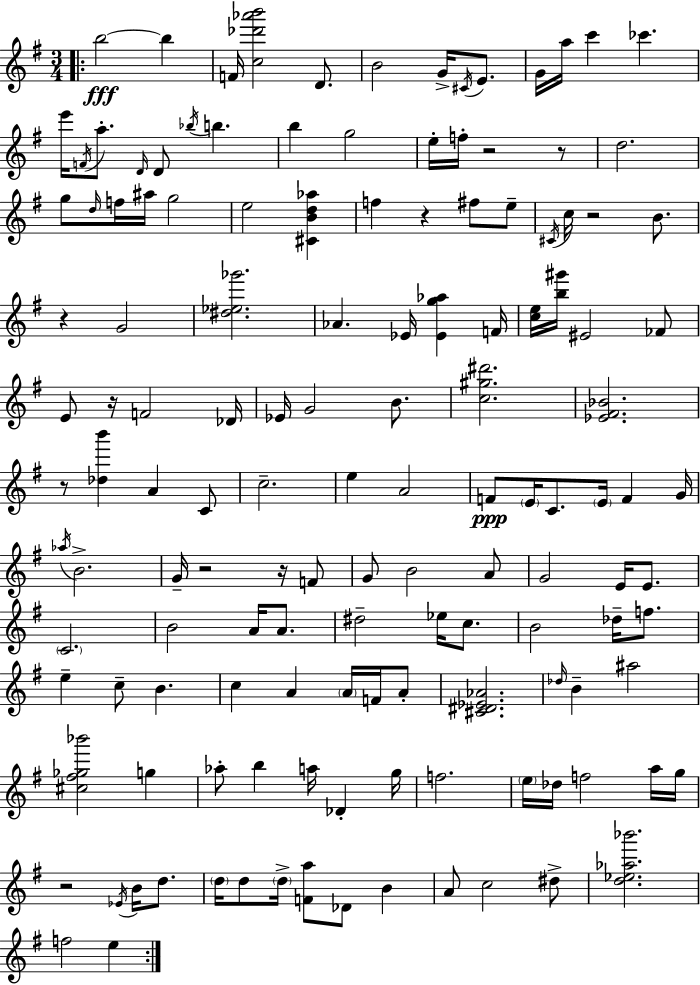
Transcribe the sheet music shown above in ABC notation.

X:1
T:
M:3/4
L:1/8
K:Em
|: !fff!b4- b2 | =F/2 [c_d'_a'b']4 =D3/2 | B4 !accent!G/2 {/^C/2} E3/2 | G/2 a/2 c'2 _c'3 |
e'/2 {/=F/2} .a3/2 {D/2} D {/_b/2} =b3 | b2 g4 | .e/2 .=f/2 z4 z | d6 |
g {d/2} =f/2 ^a/2 g4 | e4 [^CBd_a]2 | =f2 z2 ^f !tenuto!e | {/^C/2} =c/2 z4 B3/2 |
z2 G4 | [^d_e_g']6 | _A3 _E/2 [_Eg_a]2 =F/2 | [ce]/2 [b^g']/2 ^E4 _F |
E z/2 =F4 _D/2 | _E/2 G4 B3/2 | [c^g^d']6 | [_EF_B]6 |
z [_db']2 A2 C | !tenuto!c6 | e2 A4 | !ppp!=F E/2 C3/2 E/2 =F2 G/2 |
{/_a/2} !accent!B6 | !tenuto!G/2 z4 z/2 =F | G B4 A | G4 E/2 E3/2 |
C6 | B4 A/2 A3/2 | !tenuto!^d4 _e/2 c3/2 | B4 !tenuto!_d/2 =f3/2 |
!tenuto!e2 !tenuto!c B3 | c2 A2 A/2 =F/2 .A | [^C^D_E_A]6 | {_d/2} !tenuto!B2 ^a4 |
[^cf_g_b']4 =g2 | ._a b2 =a/2 ._D2 g/2 | =f6 | e/2 _d/2 =f4 a/2 g/2 |
z4 {/_E/2} B/2 d3/2 | d/2 d !accent!d/2 [=Fa] _D B2 | A c4 !accent!^d | [d_e_a_b']6 |
=f4 e2 :|